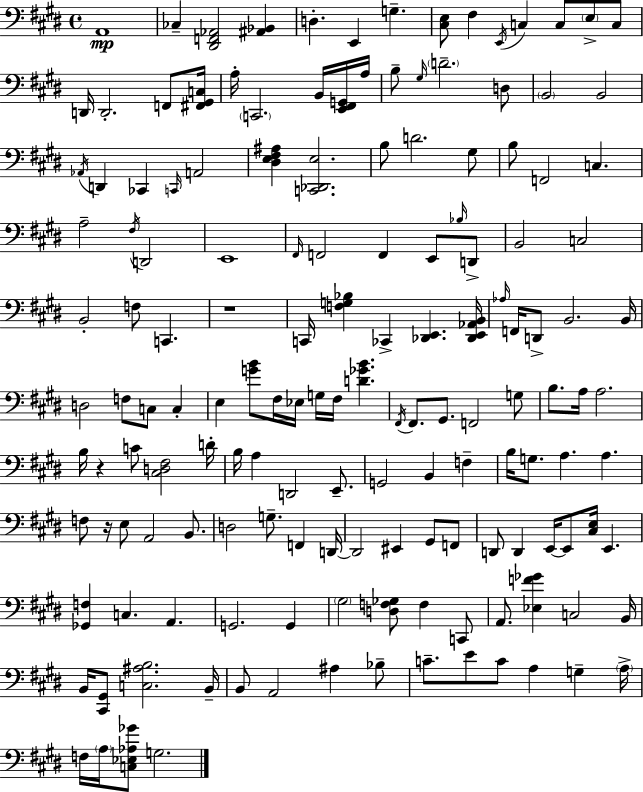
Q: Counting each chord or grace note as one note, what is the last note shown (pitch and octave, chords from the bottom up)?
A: G3